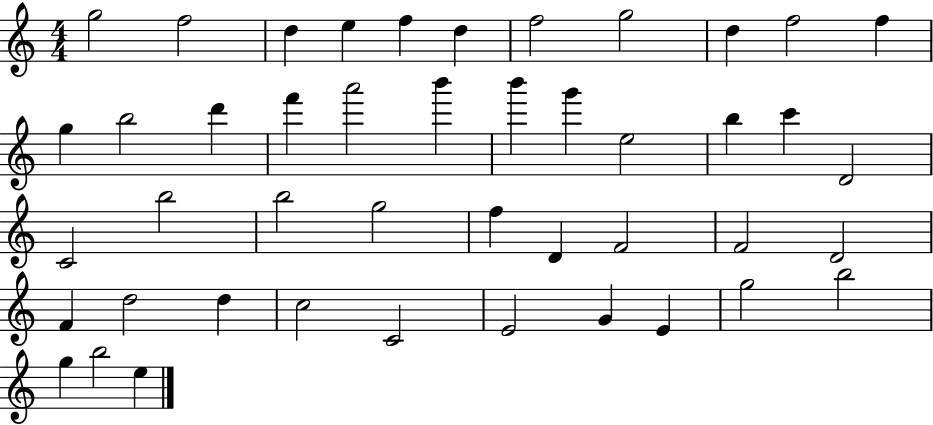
{
  \clef treble
  \numericTimeSignature
  \time 4/4
  \key c \major
  g''2 f''2 | d''4 e''4 f''4 d''4 | f''2 g''2 | d''4 f''2 f''4 | \break g''4 b''2 d'''4 | f'''4 a'''2 b'''4 | b'''4 g'''4 e''2 | b''4 c'''4 d'2 | \break c'2 b''2 | b''2 g''2 | f''4 d'4 f'2 | f'2 d'2 | \break f'4 d''2 d''4 | c''2 c'2 | e'2 g'4 e'4 | g''2 b''2 | \break g''4 b''2 e''4 | \bar "|."
}